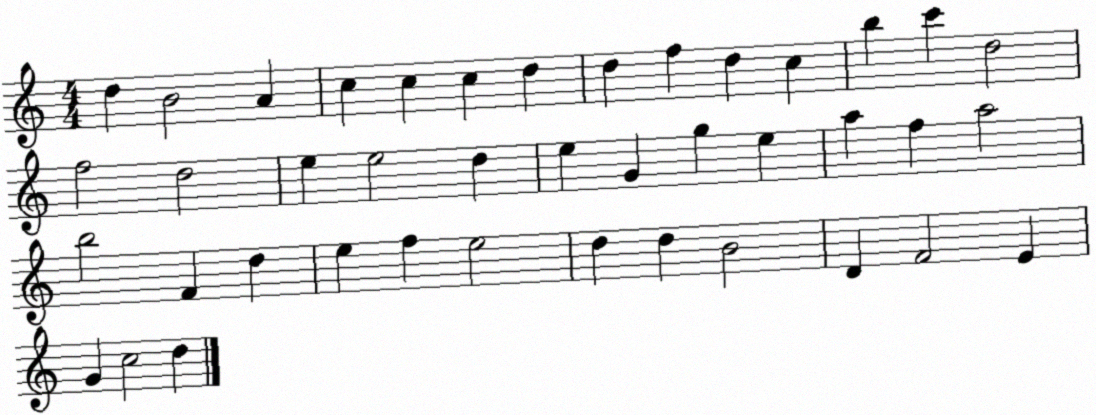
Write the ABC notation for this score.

X:1
T:
M:4/4
L:1/8
K:C
d2 B4 A2 | c2 c2 c2 d2 | d2 f2 d2 c2 | b2 c'2 d4 |
f4 d4 | e2 e4 d2 | e2 G2 g2 e2 | a2 f2 a4 |
b4 F2 d2 | e2 f2 e4 | d2 d2 B4 | D2 F4 E2 |
G2 c4 d2 |]